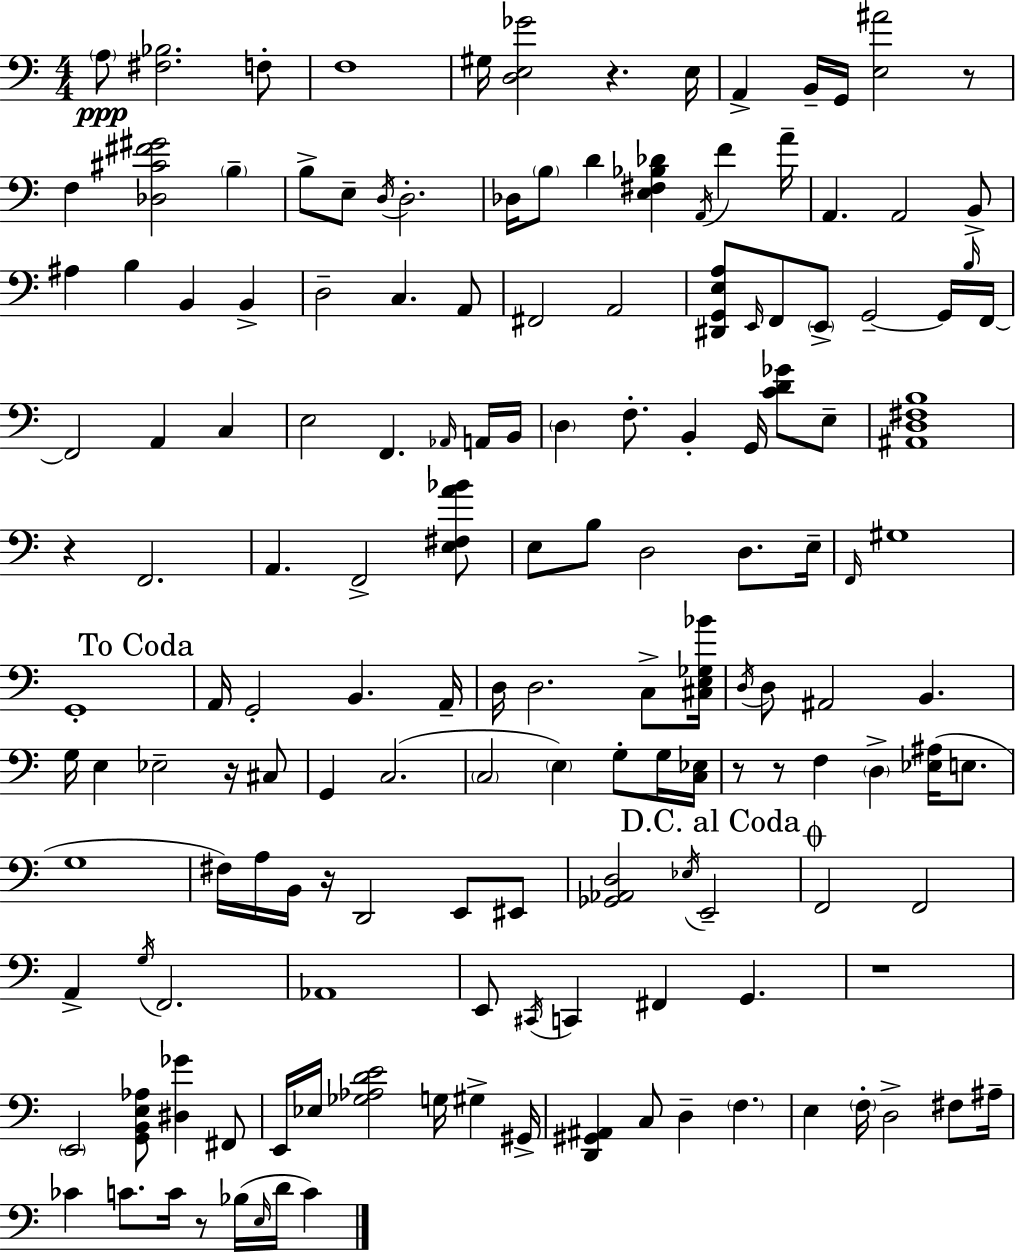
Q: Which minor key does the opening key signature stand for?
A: A minor